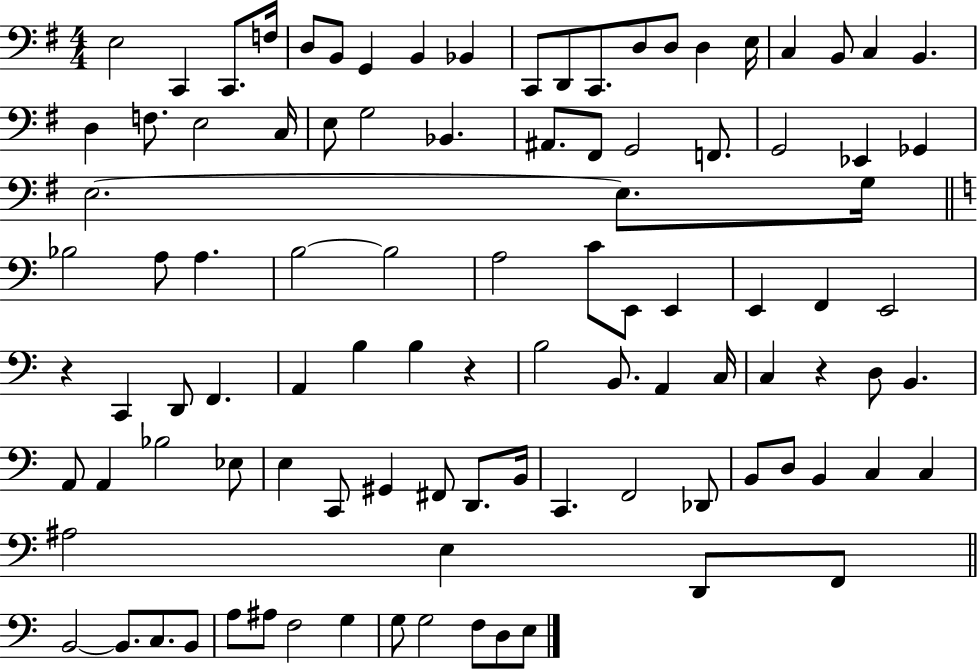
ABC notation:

X:1
T:
M:4/4
L:1/8
K:G clef=bass
E,4 C,,2 C,,3/2 =F,/2 | D, B,, G,,2 B,,2 _B,,2 | C,, D,, C,,3/2 D, D, D,2 E,/2 | C,2 B,, C,2 B,,3 |
D,2 =F,3/2 E,4 C,/2 | E, G,4 _B,,3 | ^A,,3/2 F,, G,,4 =F,,3/2 | G,,4 _E,,2 _G,,2 |
E,6- E,3/2 G,/2 ||
K:Am clef=bass
_B,4 A, A,3 | B,4- B,4 | A,4 C E,, E,,2 | E,,2 F,,2 E,,4 |
z2 C,,2 D,, F,,3 | A,,2 B,2 B,2 z2 | B,4 B,,3/2 A,,2 C,/2 | C,2 z2 D, B,,3 |
A,, A,,2 _B,4 _E, | E,2 C,, ^G,,2 ^F,, D,,3/2 B,,/2 | C,,3 F,,4 _D,, | B,, D, B,,2 C,2 C,2 |
^A,4 E,2 D,, F,, ||
K:Am clef=bass
B,,4- B,,3/2 C,3/2 B,, | A, ^A, F,4 G,2 | G, G,4 F, D, E, |]